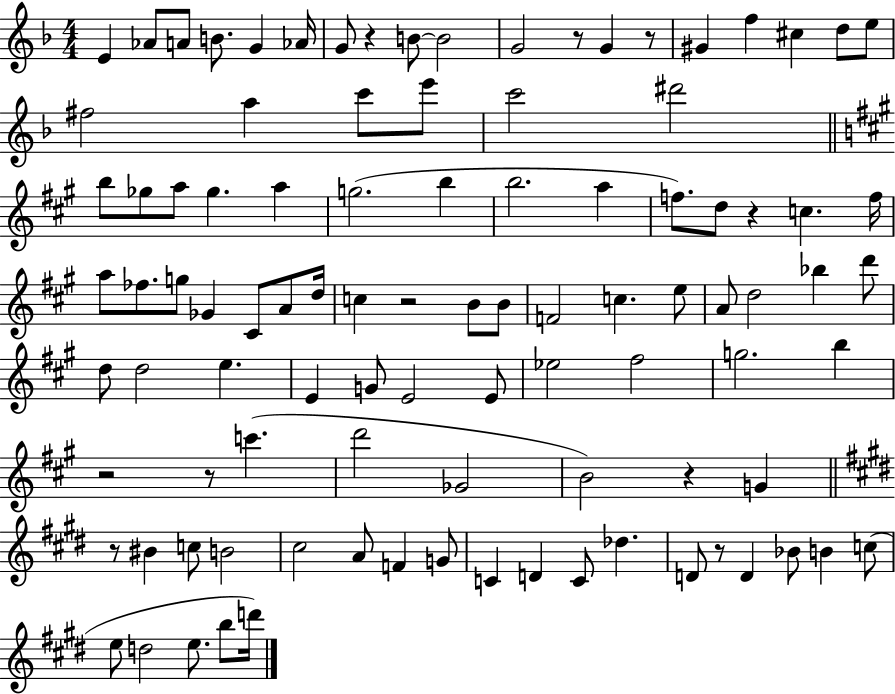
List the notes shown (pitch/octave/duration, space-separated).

E4/q Ab4/e A4/e B4/e. G4/q Ab4/s G4/e R/q B4/e B4/h G4/h R/e G4/q R/e G#4/q F5/q C#5/q D5/e E5/e F#5/h A5/q C6/e E6/e C6/h D#6/h B5/e Gb5/e A5/e Gb5/q. A5/q G5/h. B5/q B5/h. A5/q F5/e. D5/e R/q C5/q. F5/s A5/e Fb5/e. G5/e Gb4/q C#4/e A4/e D5/s C5/q R/h B4/e B4/e F4/h C5/q. E5/e A4/e D5/h Bb5/q D6/e D5/e D5/h E5/q. E4/q G4/e E4/h E4/e Eb5/h F#5/h G5/h. B5/q R/h R/e C6/q. D6/h Gb4/h B4/h R/q G4/q R/e B#4/q C5/e B4/h C#5/h A4/e F4/q G4/e C4/q D4/q C4/e Db5/q. D4/e R/e D4/q Bb4/e B4/q C5/e E5/e D5/h E5/e. B5/e D6/s